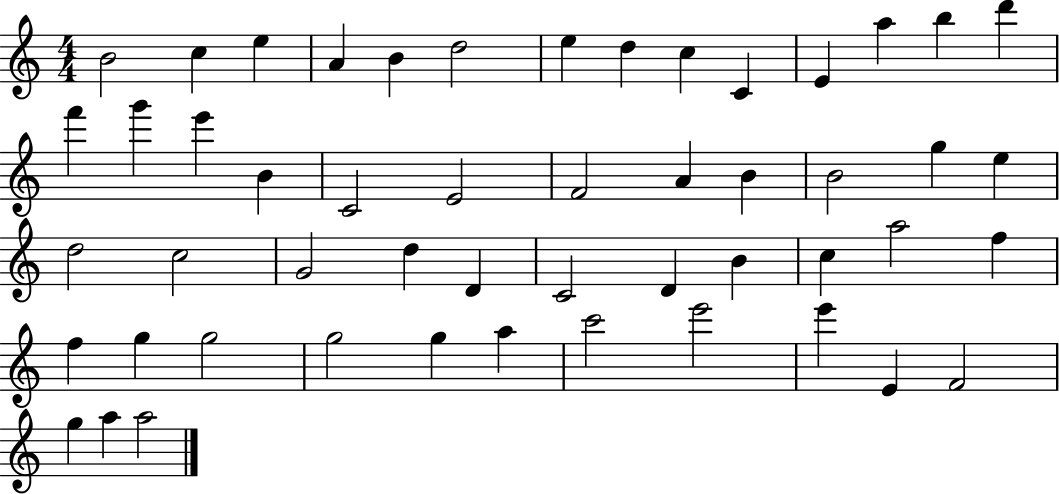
B4/h C5/q E5/q A4/q B4/q D5/h E5/q D5/q C5/q C4/q E4/q A5/q B5/q D6/q F6/q G6/q E6/q B4/q C4/h E4/h F4/h A4/q B4/q B4/h G5/q E5/q D5/h C5/h G4/h D5/q D4/q C4/h D4/q B4/q C5/q A5/h F5/q F5/q G5/q G5/h G5/h G5/q A5/q C6/h E6/h E6/q E4/q F4/h G5/q A5/q A5/h